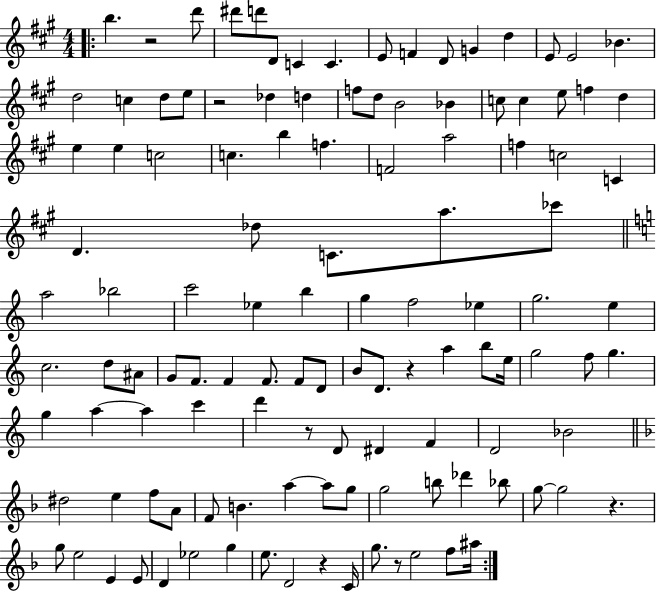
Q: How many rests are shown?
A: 7